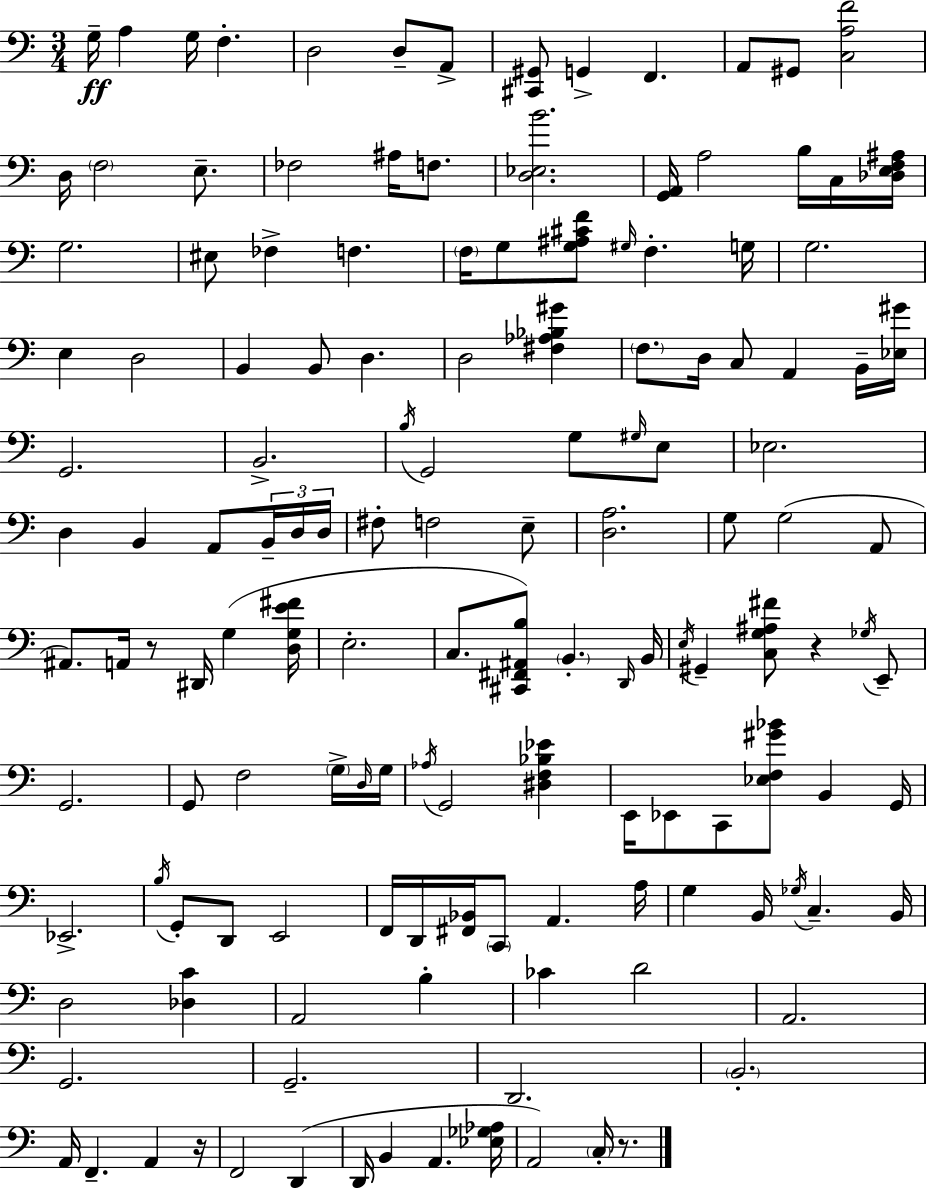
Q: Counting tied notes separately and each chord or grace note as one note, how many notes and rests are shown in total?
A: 143